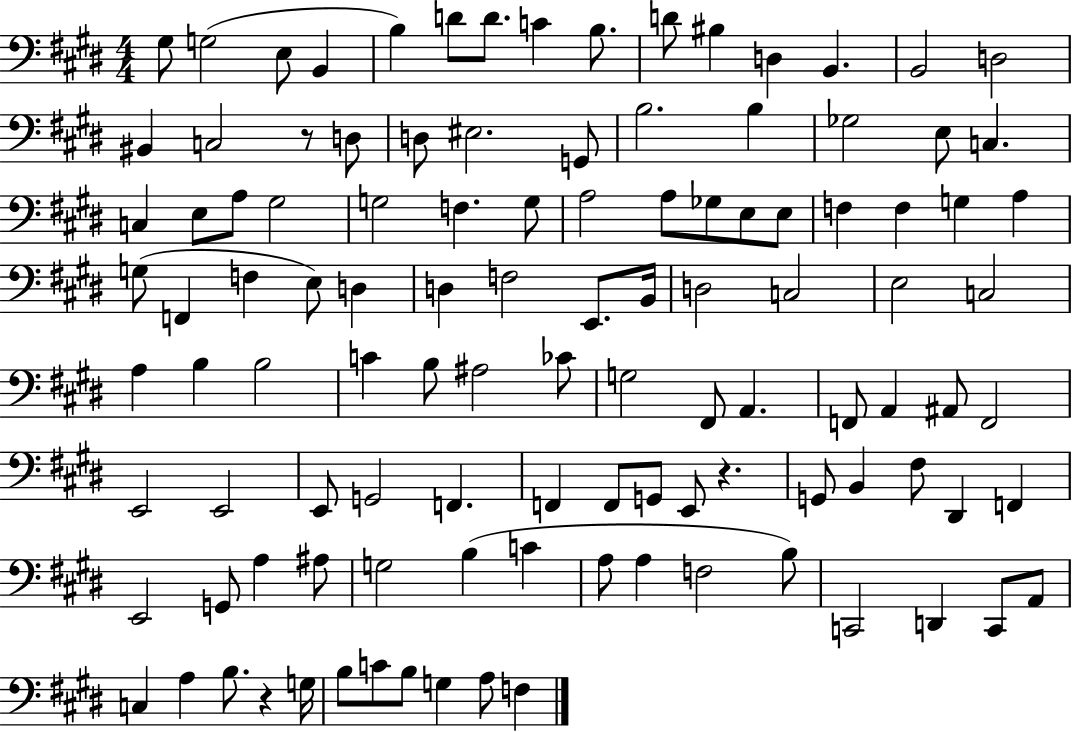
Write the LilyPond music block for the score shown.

{
  \clef bass
  \numericTimeSignature
  \time 4/4
  \key e \major
  gis8 g2( e8 b,4 | b4) d'8 d'8. c'4 b8. | d'8 bis4 d4 b,4. | b,2 d2 | \break bis,4 c2 r8 d8 | d8 eis2. g,8 | b2. b4 | ges2 e8 c4. | \break c4 e8 a8 gis2 | g2 f4. g8 | a2 a8 ges8 e8 e8 | f4 f4 g4 a4 | \break g8( f,4 f4 e8) d4 | d4 f2 e,8. b,16 | d2 c2 | e2 c2 | \break a4 b4 b2 | c'4 b8 ais2 ces'8 | g2 fis,8 a,4. | f,8 a,4 ais,8 f,2 | \break e,2 e,2 | e,8 g,2 f,4. | f,4 f,8 g,8 e,8 r4. | g,8 b,4 fis8 dis,4 f,4 | \break e,2 g,8 a4 ais8 | g2 b4( c'4 | a8 a4 f2 b8) | c,2 d,4 c,8 a,8 | \break c4 a4 b8. r4 g16 | b8 c'8 b8 g4 a8 f4 | \bar "|."
}